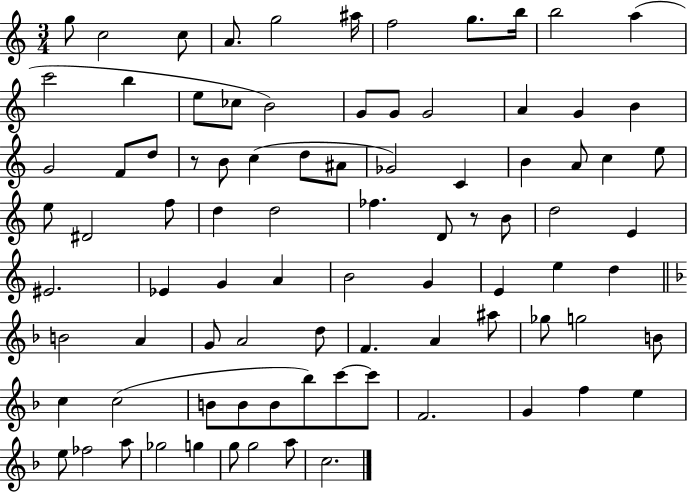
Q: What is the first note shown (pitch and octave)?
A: G5